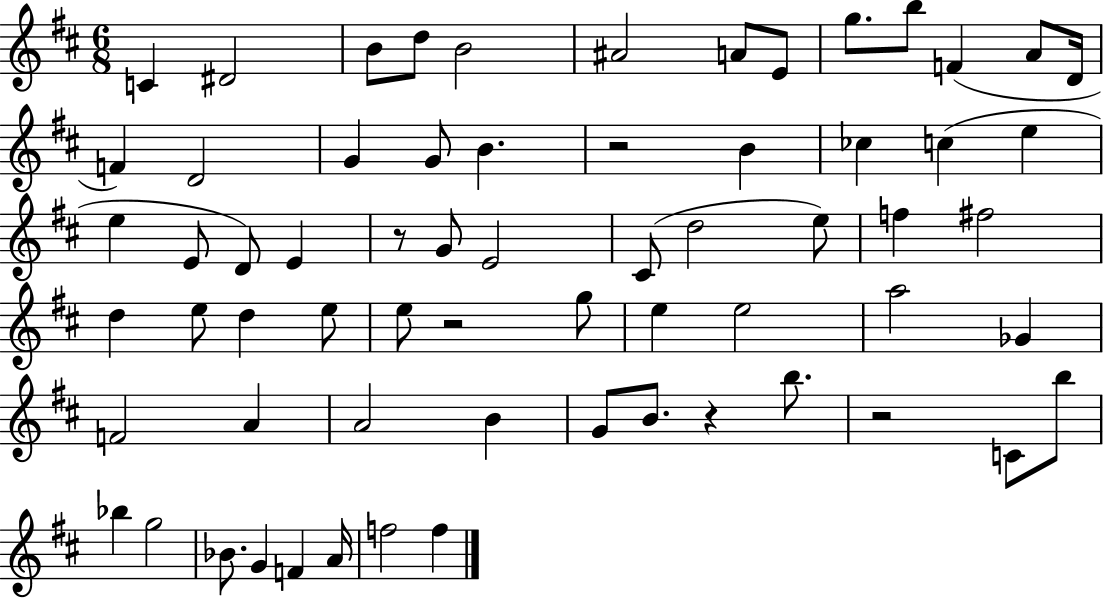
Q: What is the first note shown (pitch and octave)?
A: C4